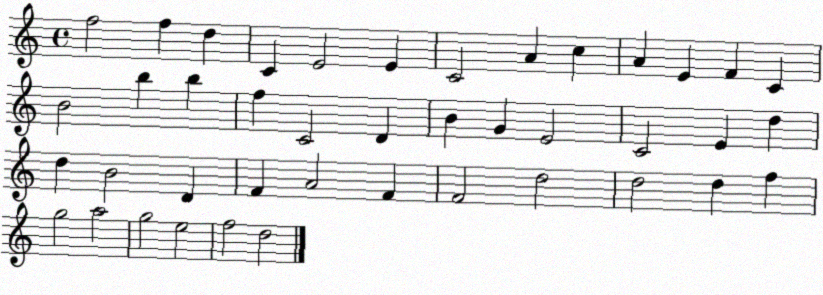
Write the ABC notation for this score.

X:1
T:
M:C
L:1/8
K:C
f4 f2 d2 | C2 E4 E2 | C4 A2 c2 | A2 E2 F2 C2 |
B4 b2 b2 | f2 C4 D2 | B2 G2 E4 | C4 E2 d2 |
d2 B4 D2 | F2 A4 F2 | F4 d4 | d4 d2 f2 |
g4 a4 | g4 e4 | f4 d4 |]